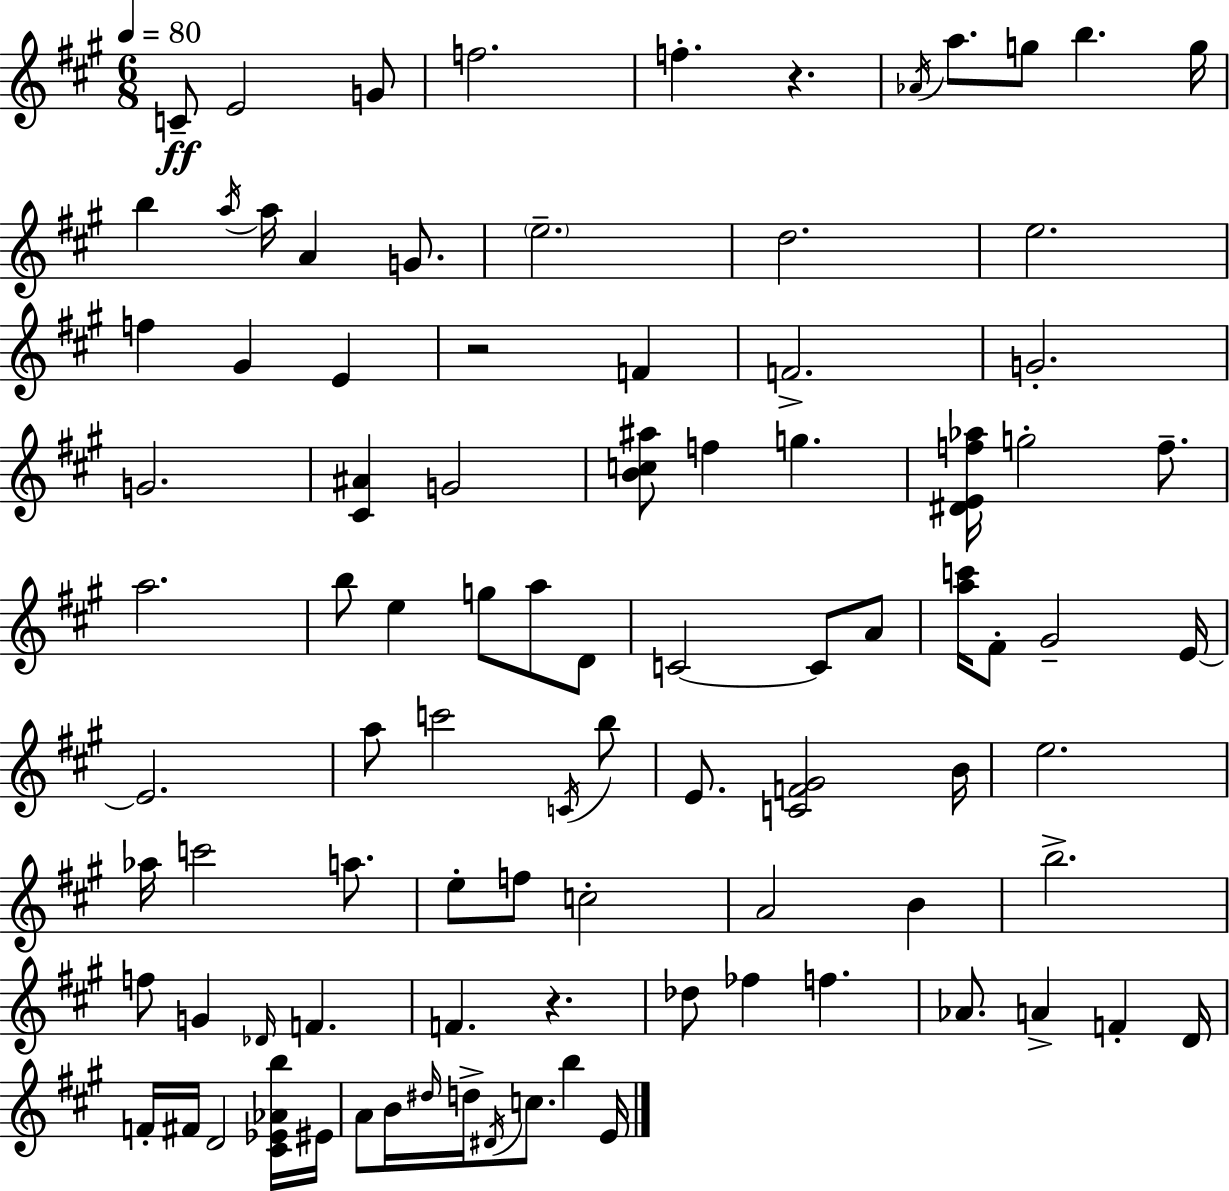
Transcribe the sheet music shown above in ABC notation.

X:1
T:
M:6/8
L:1/8
Q:1/4=80
K:A
!ff!!tenuto!=C E4 =G | =f6 | .=f3 z3 | {/_A/2} =a3/2 =g b3 =g/2 |
b2 {/a/2} a/2 A2 =G3/2 | !tenuto!e6 | d6 | e6 |
=f2 G2 E2 | z4 =F2 | !accent!=F6 | .=G6 |
=G6 | [C^A]2 =G4 | [B=c^a] =f2 =g3 | [^DE=f_a]/2 .=g4 !tenuto!=f3/2 |
a6 | b e2 =g a D | =C4- =C A | [a=c']/2 .F !tenuto!G4 E/2- |
E6 | a =c'4 {/=C/2} b | E3/2 [=C=FG]4 B/2 | e6 |
_a/2 =c'4 =a3/2 | .e =f .=c4 | A4 B2 | !accent!b6 |
=f =G2 {_D/2} =F3 | =F3 z3 | _d _f2 =f3 | _A3/2 !accent!=A2 .=F2 D/2 |
.=F/2 ^F/2 D4 [C_E_Ab]/2 ^E/2 | A B/2 {^d/2} !accent!=d/2 {/^D/2} =c3/2 b2 E/2 |]